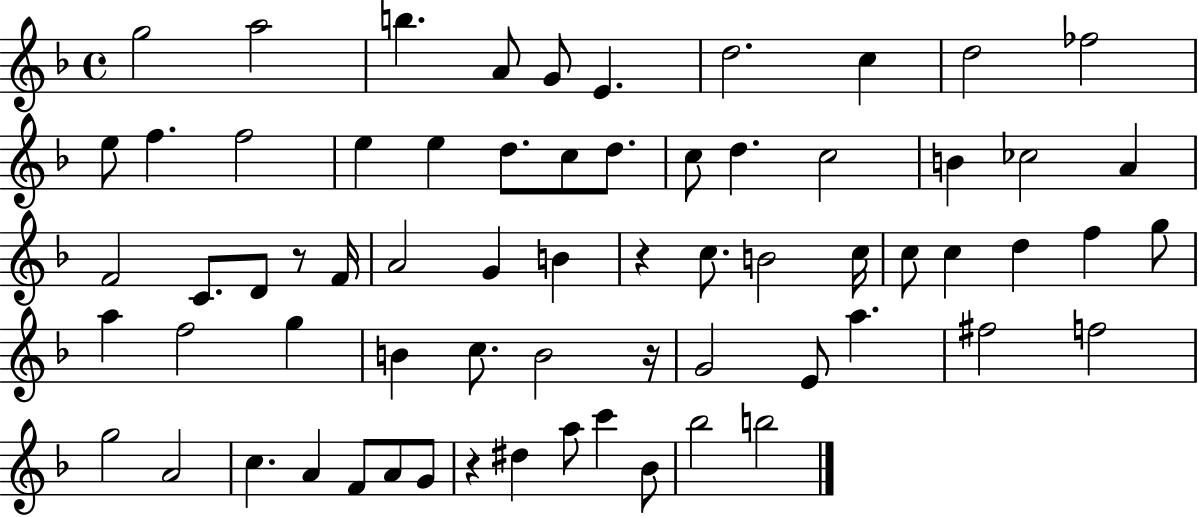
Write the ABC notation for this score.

X:1
T:
M:C
L:1/8
K:F
g4 a4 | =b3 A G E3 | d6 c2 | d4 _f4 |
e f3 f4 | e2 e2 d3/2 c d3/2 | c d3 c4 | =B2 _c4 A2 |
F4 C3/2 D z F/2 | A4 G2 =B2 | z2 c3/2 =B4 c/2 | c c2 d2 f2 g |
a2 f4 g2 | =B2 c3/2 =B4 z/2 | G4 E a3 | ^f4 =f4 |
g4 A4 | c3 A2 F A G | z2 ^d2 a c'2 B | b4 =b4 |]